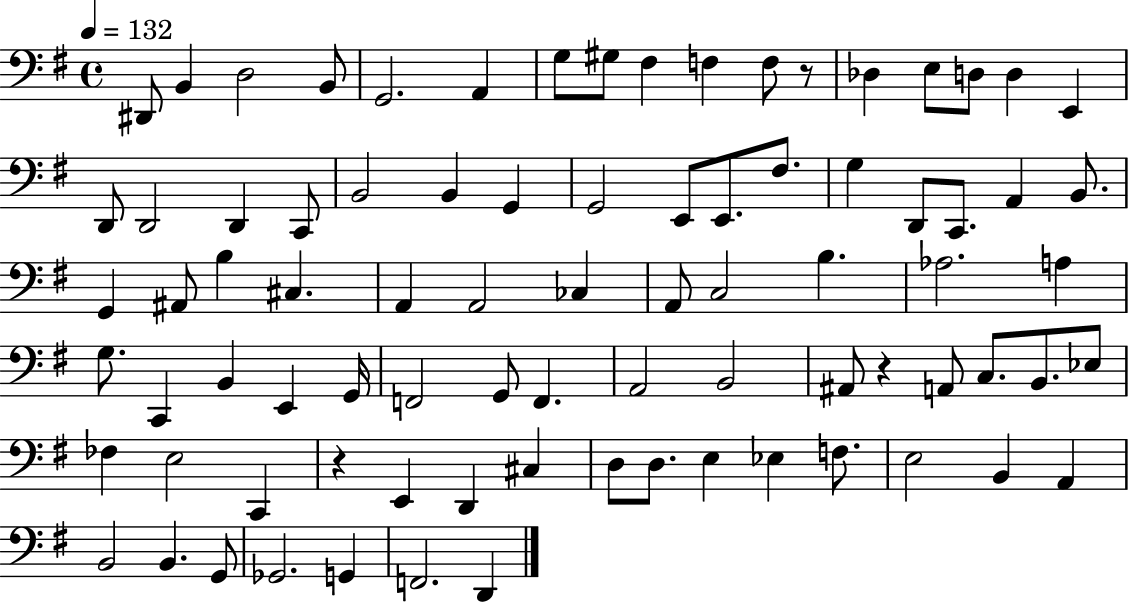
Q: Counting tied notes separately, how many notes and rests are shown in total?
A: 83